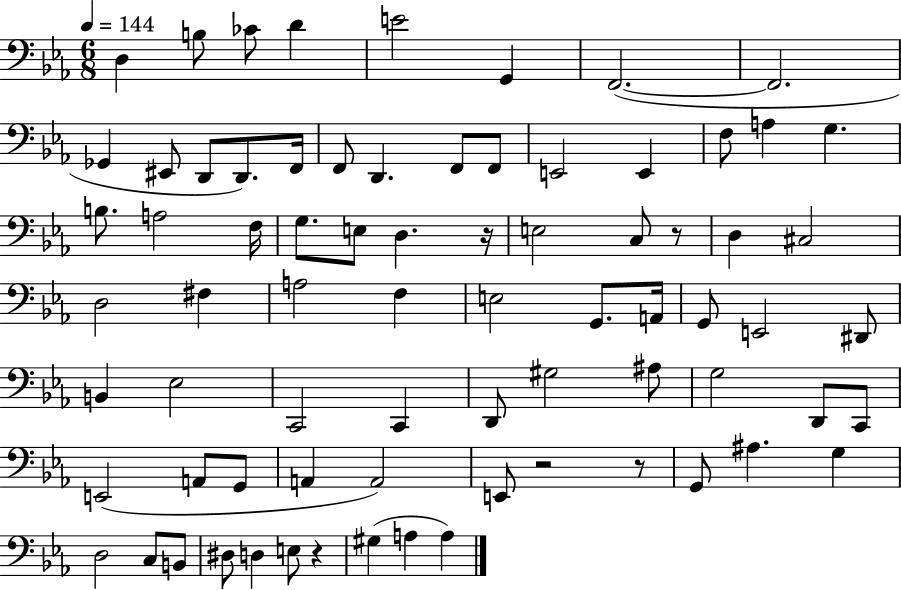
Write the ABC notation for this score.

X:1
T:
M:6/8
L:1/8
Q:1/4=144
K:Eb clef=bass
D,2 =B, _C D2 | =E4 G,,2 | (F,,6- | F,,6 |
_G,,2 ^E,, D,, D,,3/2) F,,/2 | F,, D,,3 F,, F,, | =E,,4 =E,,2 | F, =A,2 G,3 |
=B,3/2 =A,4 F,/2 | G,3/2 =E, D,3 z/2 | =E,4 C, z | D,2 ^C,4 |
D,4 ^F,2 | =A,4 F,2 | =E,4 G,,3/2 =A,,/2 | G,, =E,,4 ^D,, |
=B,,2 E,4 | C,,4 C,,2 | D,, ^G,4 ^A, | G,4 D,, C,, |
(=E,,4 =A,, G,, | =A,,2 =A,,4) | =E,, z4 z | G,, ^A,3 G,2 |
D,4 C, =B,, | ^D, =D,2 =E, z2 | (^G,2 =A,2 =A,2) |]